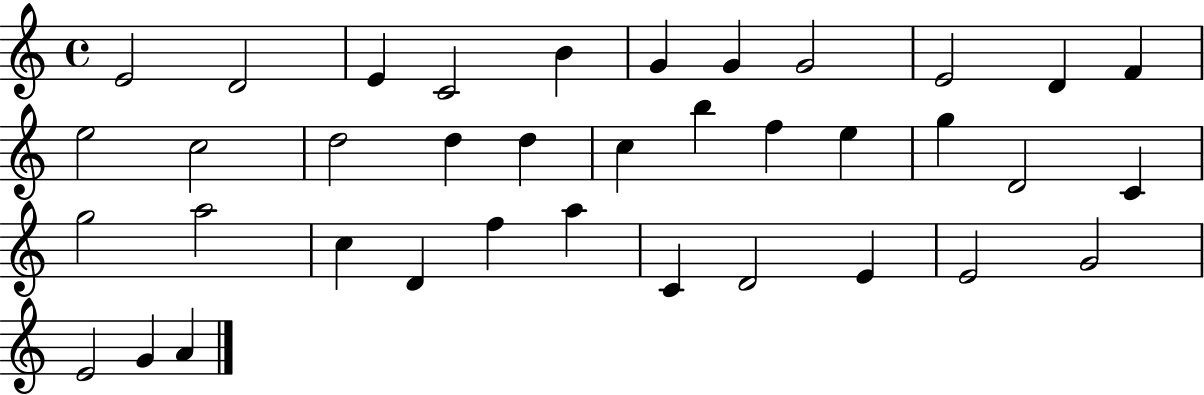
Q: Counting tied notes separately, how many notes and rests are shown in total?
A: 37